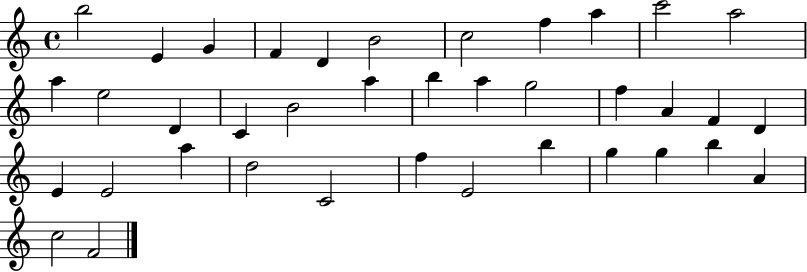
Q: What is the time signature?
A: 4/4